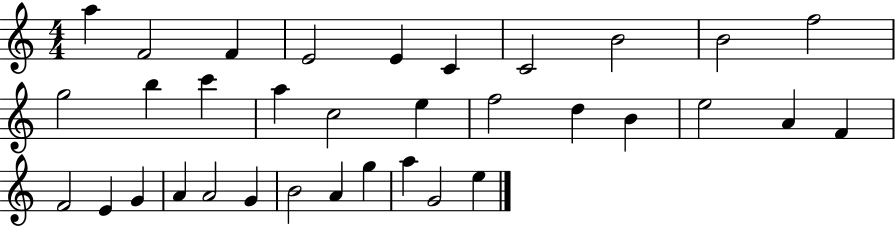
X:1
T:
M:4/4
L:1/8
K:C
a2 F4 F2 | E4 E2 C2 | C4 B4 | B4 f4 |
g4 b2 c'2 | a2 c4 e2 | f4 d2 B2 | e4 A2 F2 |
F4 E2 G2 | A2 A4 G2 | B4 A2 g2 | a2 G4 e2 |]